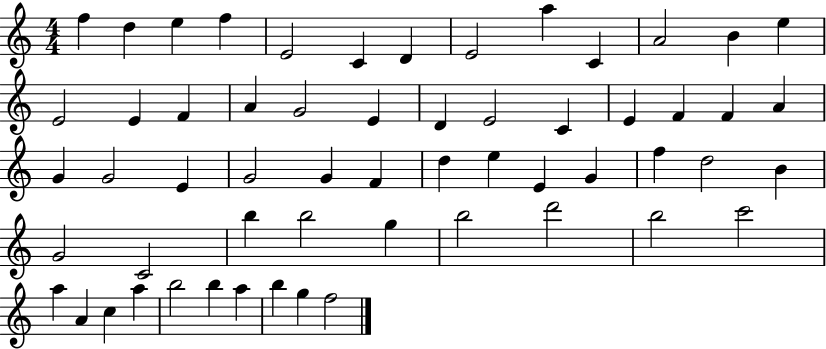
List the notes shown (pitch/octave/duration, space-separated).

F5/q D5/q E5/q F5/q E4/h C4/q D4/q E4/h A5/q C4/q A4/h B4/q E5/q E4/h E4/q F4/q A4/q G4/h E4/q D4/q E4/h C4/q E4/q F4/q F4/q A4/q G4/q G4/h E4/q G4/h G4/q F4/q D5/q E5/q E4/q G4/q F5/q D5/h B4/q G4/h C4/h B5/q B5/h G5/q B5/h D6/h B5/h C6/h A5/q A4/q C5/q A5/q B5/h B5/q A5/q B5/q G5/q F5/h